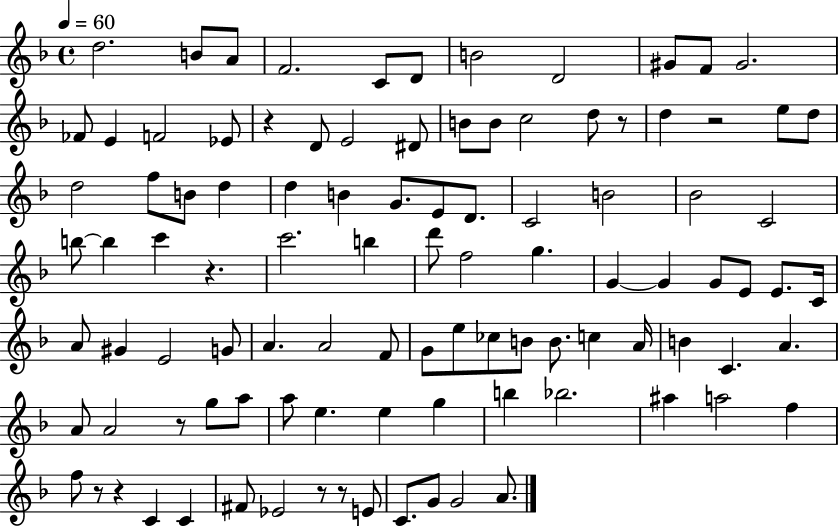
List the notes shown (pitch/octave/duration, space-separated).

D5/h. B4/e A4/e F4/h. C4/e D4/e B4/h D4/h G#4/e F4/e G#4/h. Fb4/e E4/q F4/h Eb4/e R/q D4/e E4/h D#4/e B4/e B4/e C5/h D5/e R/e D5/q R/h E5/e D5/e D5/h F5/e B4/e D5/q D5/q B4/q G4/e. E4/e D4/e. C4/h B4/h Bb4/h C4/h B5/e B5/q C6/q R/q. C6/h. B5/q D6/e F5/h G5/q. G4/q G4/q G4/e E4/e E4/e. C4/s A4/e G#4/q E4/h G4/e A4/q. A4/h F4/e G4/e E5/e Cb5/e B4/e B4/e. C5/q A4/s B4/q C4/q. A4/q. A4/e A4/h R/e G5/e A5/e A5/e E5/q. E5/q G5/q B5/q Bb5/h. A#5/q A5/h F5/q F5/e R/e R/q C4/q C4/q F#4/e Eb4/h R/e R/e E4/e C4/e. G4/e G4/h A4/e.